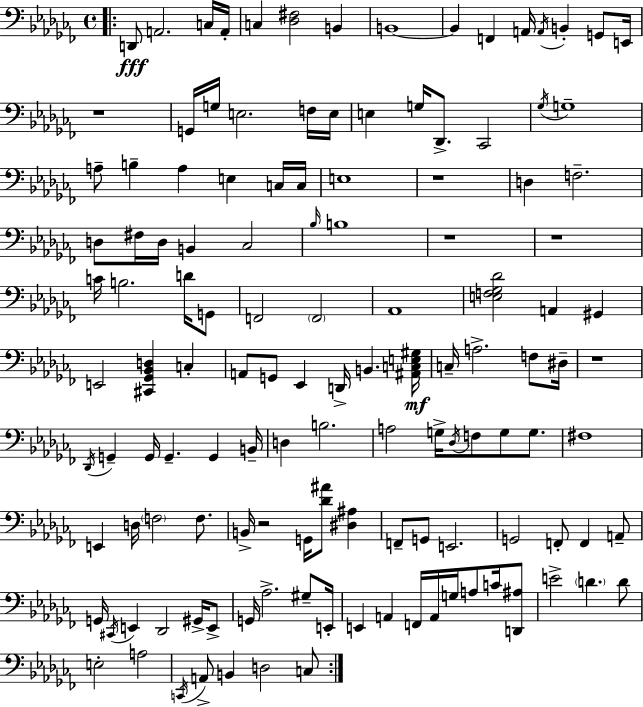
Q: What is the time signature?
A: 4/4